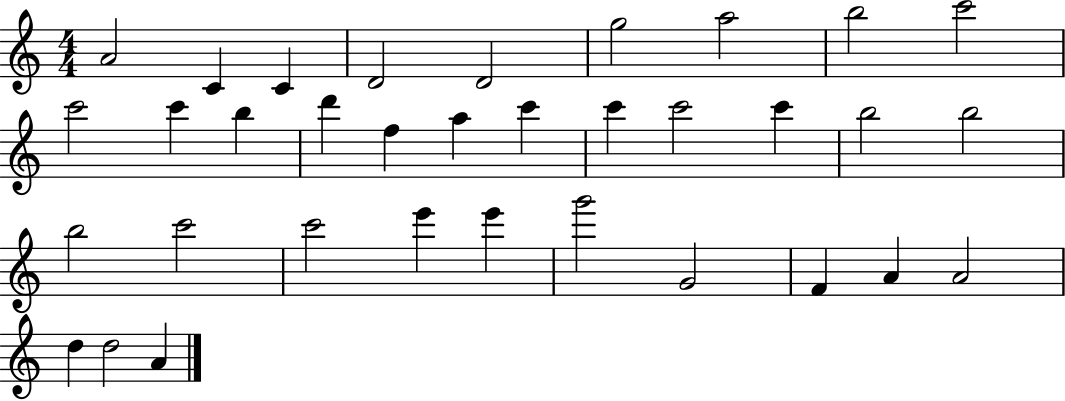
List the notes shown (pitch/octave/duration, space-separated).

A4/h C4/q C4/q D4/h D4/h G5/h A5/h B5/h C6/h C6/h C6/q B5/q D6/q F5/q A5/q C6/q C6/q C6/h C6/q B5/h B5/h B5/h C6/h C6/h E6/q E6/q G6/h G4/h F4/q A4/q A4/h D5/q D5/h A4/q